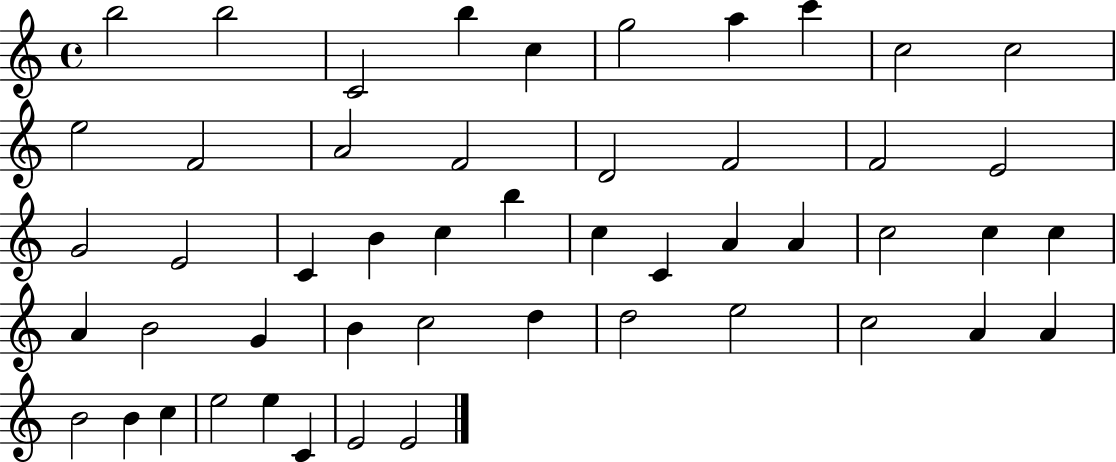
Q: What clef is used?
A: treble